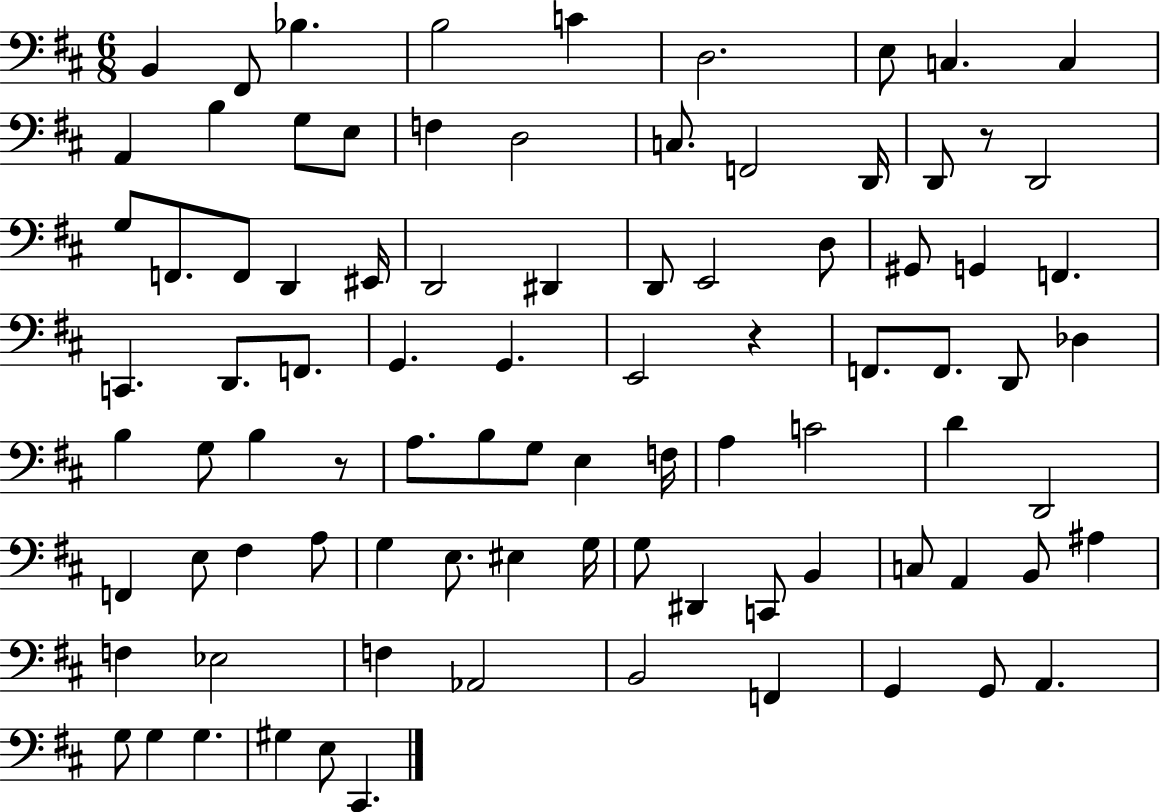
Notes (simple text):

B2/q F#2/e Bb3/q. B3/h C4/q D3/h. E3/e C3/q. C3/q A2/q B3/q G3/e E3/e F3/q D3/h C3/e. F2/h D2/s D2/e R/e D2/h G3/e F2/e. F2/e D2/q E#2/s D2/h D#2/q D2/e E2/h D3/e G#2/e G2/q F2/q. C2/q. D2/e. F2/e. G2/q. G2/q. E2/h R/q F2/e. F2/e. D2/e Db3/q B3/q G3/e B3/q R/e A3/e. B3/e G3/e E3/q F3/s A3/q C4/h D4/q D2/h F2/q E3/e F#3/q A3/e G3/q E3/e. E#3/q G3/s G3/e D#2/q C2/e B2/q C3/e A2/q B2/e A#3/q F3/q Eb3/h F3/q Ab2/h B2/h F2/q G2/q G2/e A2/q. G3/e G3/q G3/q. G#3/q E3/e C#2/q.